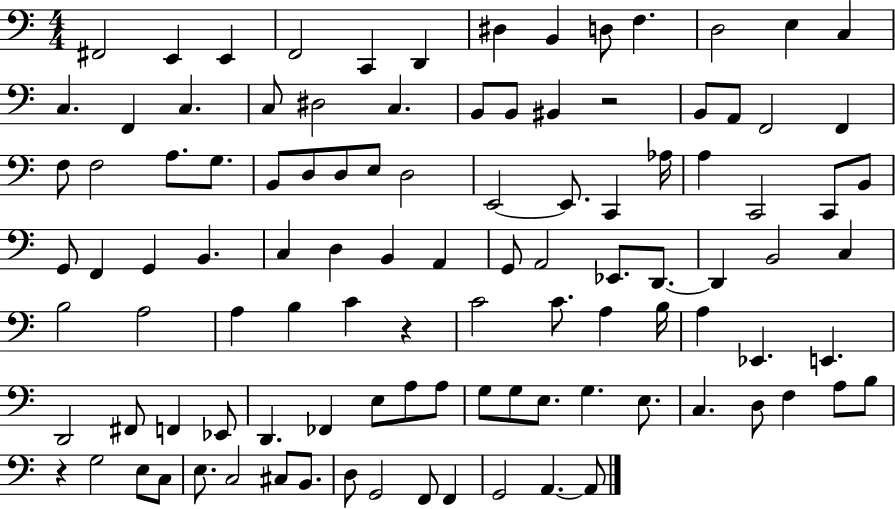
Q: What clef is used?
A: bass